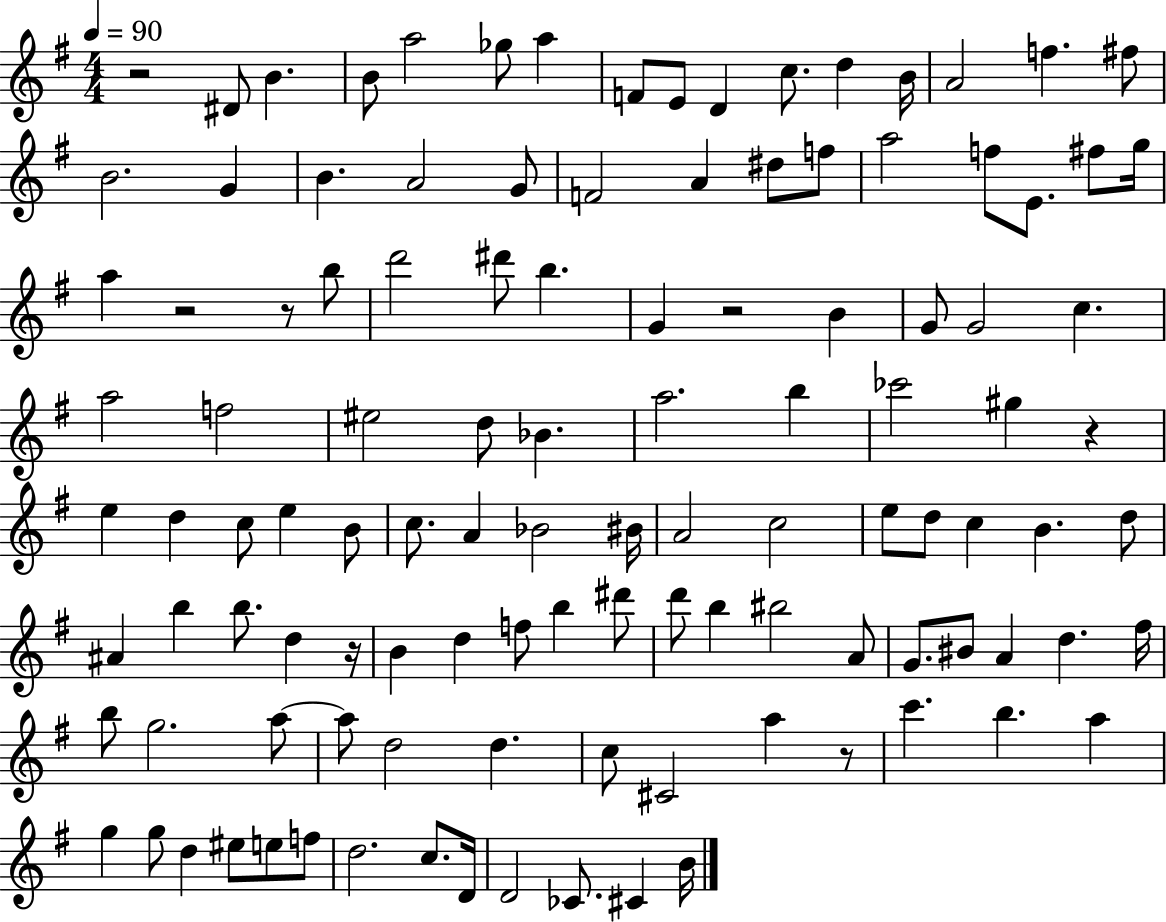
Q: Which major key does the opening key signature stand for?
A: G major